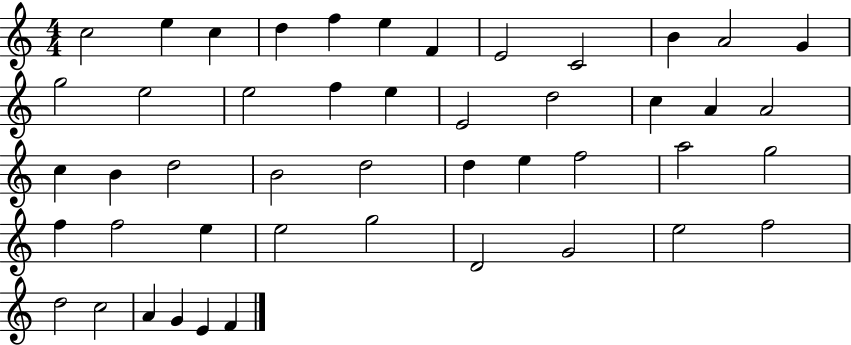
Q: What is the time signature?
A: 4/4